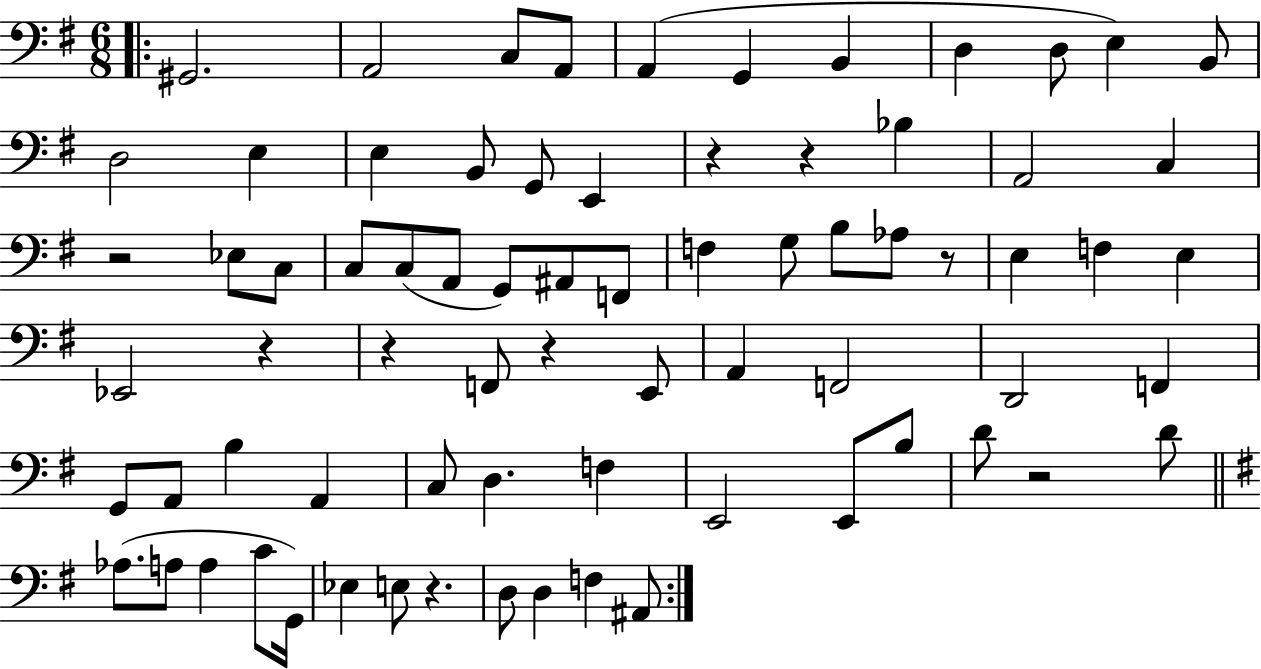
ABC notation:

X:1
T:
M:6/8
L:1/8
K:G clef=bass
|: ^G,,6 | A,,4 C, A,, | (A,,2 G,,2 B,,2 | D,2 D, E,2) B,, |
D,4 E,2 | E,2 B,, G,, E,,2 | z2 z2 _B,2 | A,,4 C,2 |
z4 _E, C, | C, (C, A,, G,,) ^A,, =F,, | =F,2 G, B, _A, z | E,2 =F,2 E,2 |
_E,,4 z2 | z2 =F,, z2 E,, | A,,2 =F,,4 | D,,4 =F,,2 |
G,, A,, B,2 A,,2 | C, D,3 =F,2 | E,,4 E,, B, | D z4 D ||
K:G clef=bass
(_A,3/2 =A, =A,2 C G,,/2) | _E,2 =E, z3 | D, D,2 =F,2 ^A,, :|